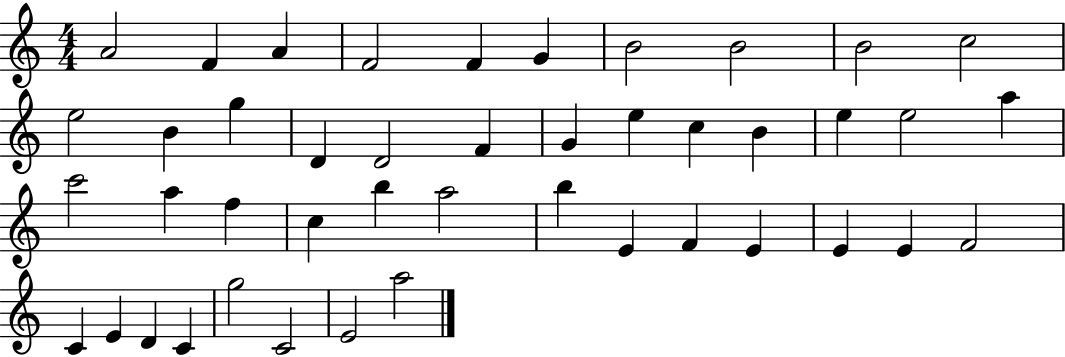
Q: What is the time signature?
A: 4/4